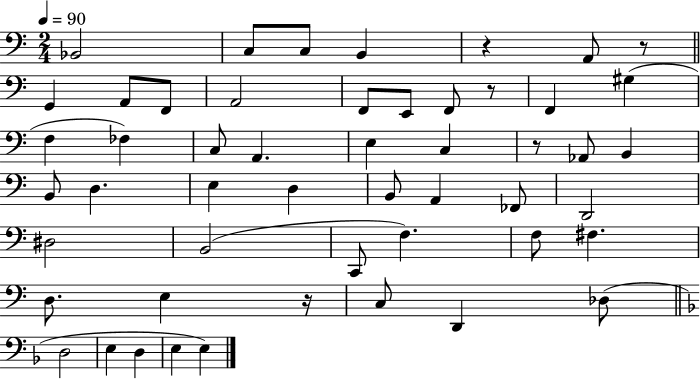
{
  \clef bass
  \numericTimeSignature
  \time 2/4
  \key c \major
  \tempo 4 = 90
  bes,2 | c8 c8 b,4 | r4 a,8 r8 | \bar "||" \break \key c \major g,4 a,8 f,8 | a,2 | f,8 e,8 f,8 r8 | f,4 gis4( | \break f4 fes4) | c8 a,4. | e4 c4 | r8 aes,8 b,4 | \break b,8 d4. | e4 d4 | b,8 a,4 fes,8 | d,2 | \break dis2 | b,2( | c,8 f4.) | f8 fis4. | \break d8. e4 r16 | c8 d,4 des8( | \bar "||" \break \key f \major d2 | e4 d4 | e4 e4) | \bar "|."
}